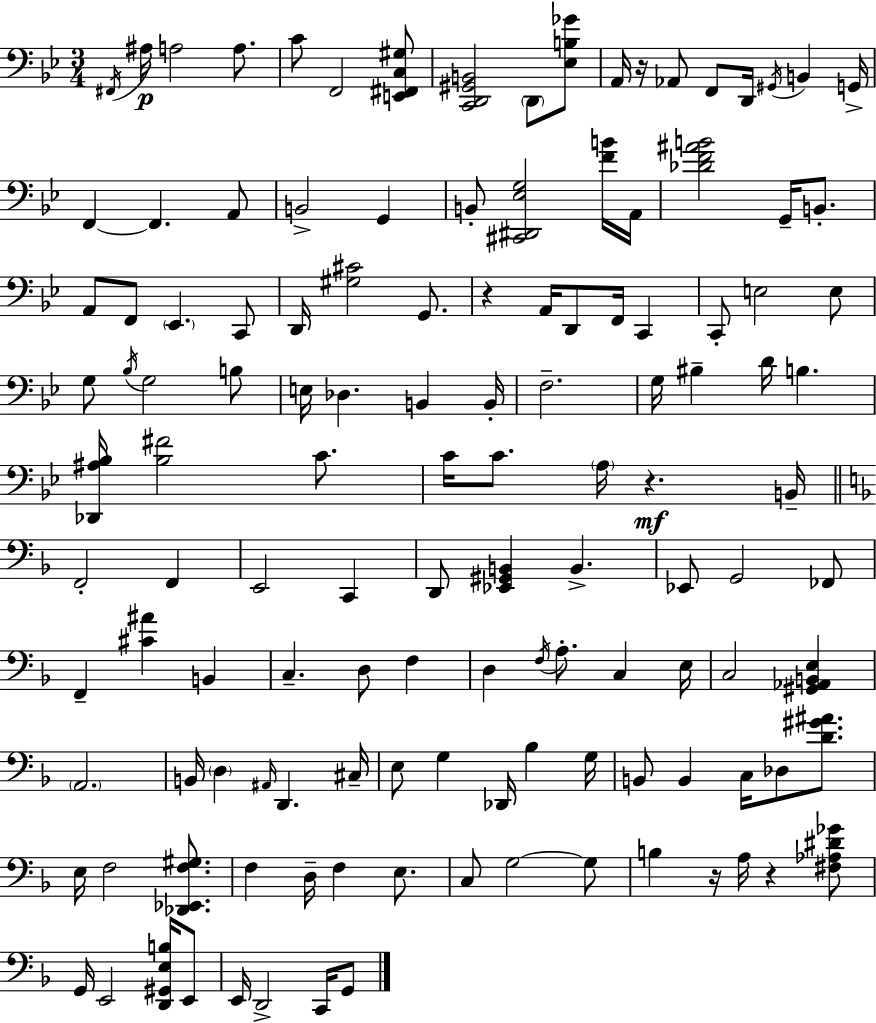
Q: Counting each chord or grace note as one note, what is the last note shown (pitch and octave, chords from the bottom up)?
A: G2